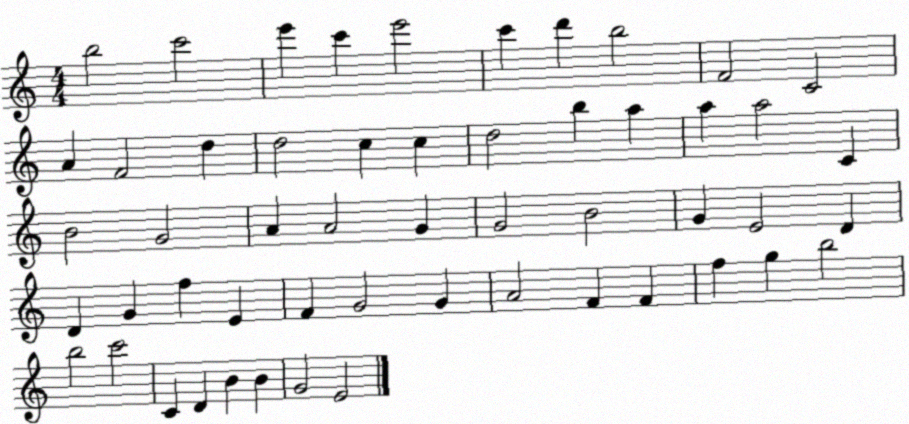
X:1
T:
M:4/4
L:1/8
K:C
b4 c'4 | e'2 c'2 e'4 | c'2 d'2 b4 | F4 C4 |
A2 F4 d2 | d4 c2 c2 | d4 b2 a2 | a2 a4 C2 |
B4 G4 | A2 A4 G2 | G4 B4 | G2 E4 D2 |
D2 G2 f2 E2 | F2 G4 G2 | A4 F2 F2 | f2 g2 b4 |
b4 c'4 | C2 D2 B2 B2 | G4 E4 |]